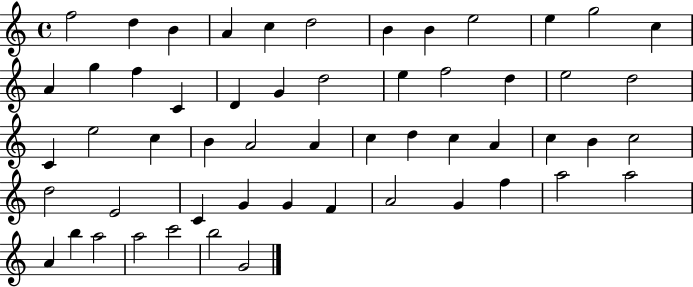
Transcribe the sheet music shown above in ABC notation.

X:1
T:
M:C
L:1/8
K:C
f4 d2 B2 | A2 c2 d4 | B2 B2 e4 | e2 g4 c2 |
A2 g2 f2 C2 | D2 G2 d4 | e2 f4 d2 | e4 d4 |
C2 e4 c2 | B2 A4 A2 | c2 d2 c2 A2 | c2 B2 c4 |
d4 E4 | C2 G2 G2 F2 | A4 G2 f2 | a4 a4 |
A2 b2 a4 | a4 c'4 | b4 G4 |]